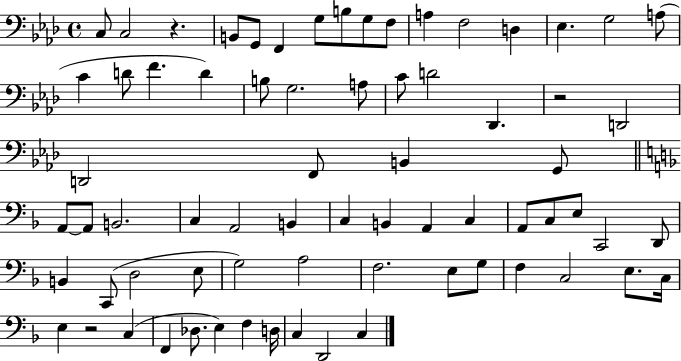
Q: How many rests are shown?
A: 3